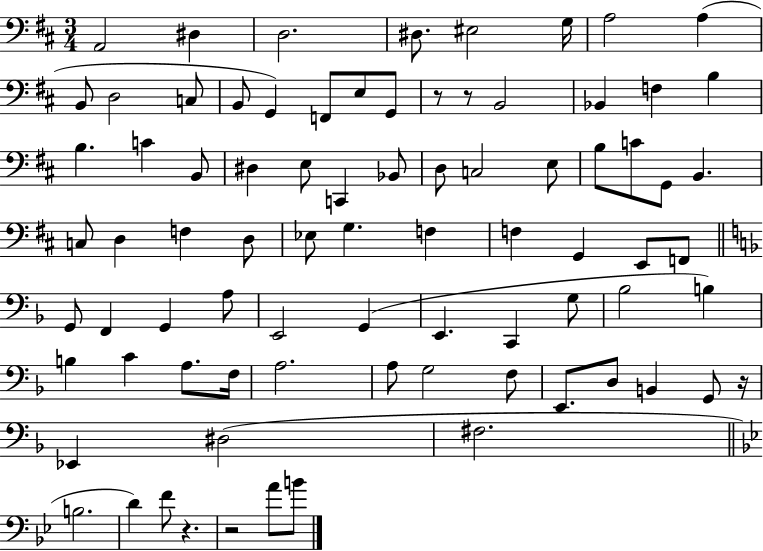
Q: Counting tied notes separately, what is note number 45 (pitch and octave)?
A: F2